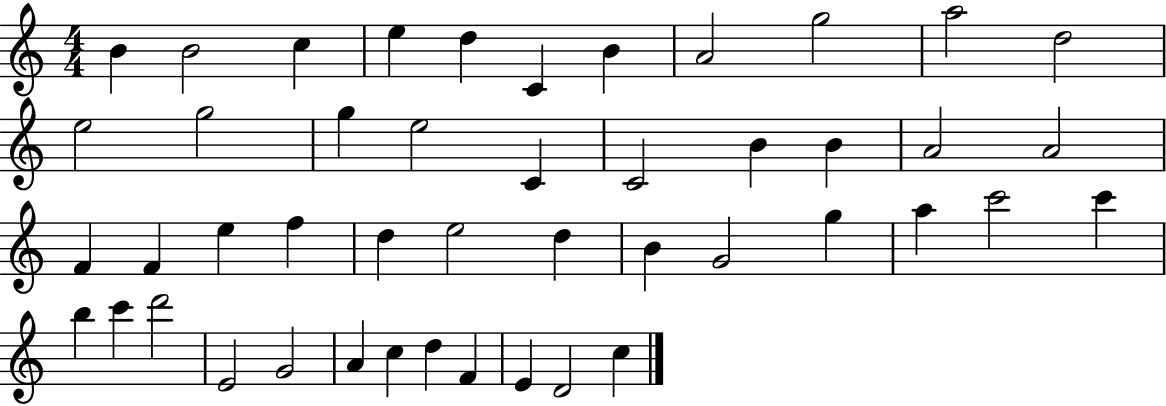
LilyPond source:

{
  \clef treble
  \numericTimeSignature
  \time 4/4
  \key c \major
  b'4 b'2 c''4 | e''4 d''4 c'4 b'4 | a'2 g''2 | a''2 d''2 | \break e''2 g''2 | g''4 e''2 c'4 | c'2 b'4 b'4 | a'2 a'2 | \break f'4 f'4 e''4 f''4 | d''4 e''2 d''4 | b'4 g'2 g''4 | a''4 c'''2 c'''4 | \break b''4 c'''4 d'''2 | e'2 g'2 | a'4 c''4 d''4 f'4 | e'4 d'2 c''4 | \break \bar "|."
}